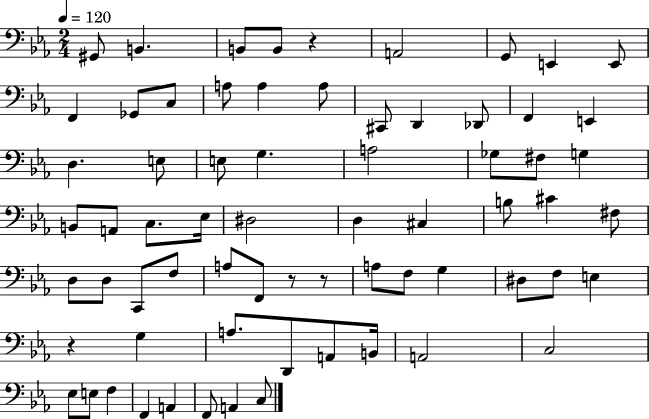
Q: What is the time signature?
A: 2/4